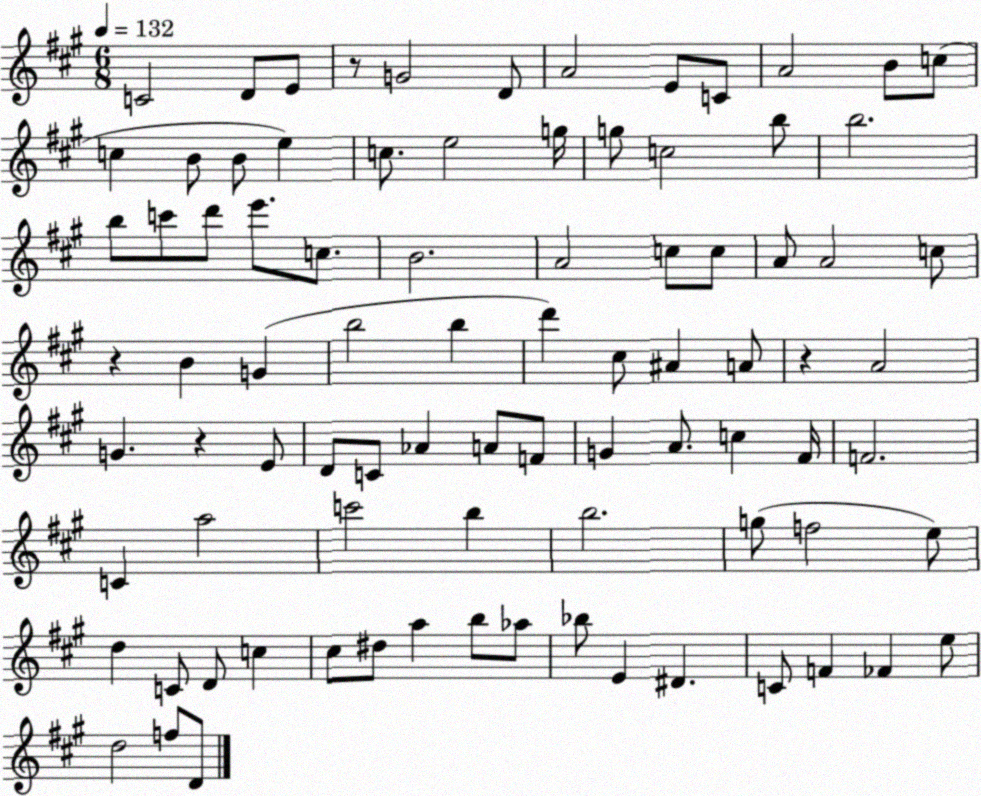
X:1
T:
M:6/8
L:1/8
Q:1/4=132
K:A
=C4 D E | z =G4 D | A4 E =C | A4 B (=c |
=c2 B B e2) | =c3/2 e4 =g/2 | =g =c4 b | b6 |
b =c' d' e'3/2 =c3/2 | B6 | A4 =c =c | A A4 =c |
z2 B2 (=G2 | b4 b2 | d'2) c ^A2 =A | z2 A4 |
=G3 z2 E | D =C _A2 =A =F | =G2 A3/2 =c2 F/2 | =F6 |
=C2 a4 | =c'4 b2 | b6 | (=g =f4 e) |
d2 =C D =c2 | c ^d a2 b _a | _b E2 ^D3 | =C =F2 _F2 e |
d4 =f D |]